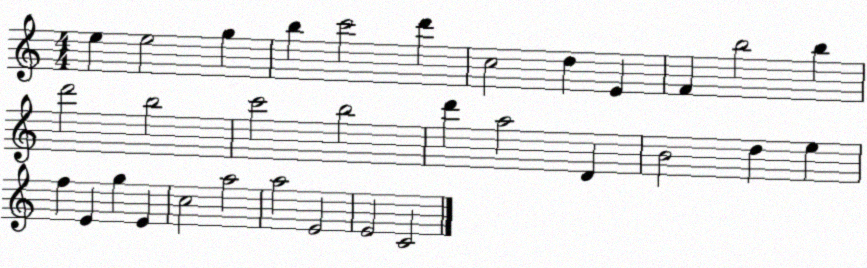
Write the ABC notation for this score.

X:1
T:
M:4/4
L:1/8
K:C
e2 e4 g2 | b2 c'4 d'2 | c4 d2 E2 | F2 b4 b2 |
d'4 b4 | c'4 b4 | d'2 a4 D2 | B4 d2 e2 |
f2 E2 g2 E2 | c4 a4 | a4 E4 | E4 C4 |]